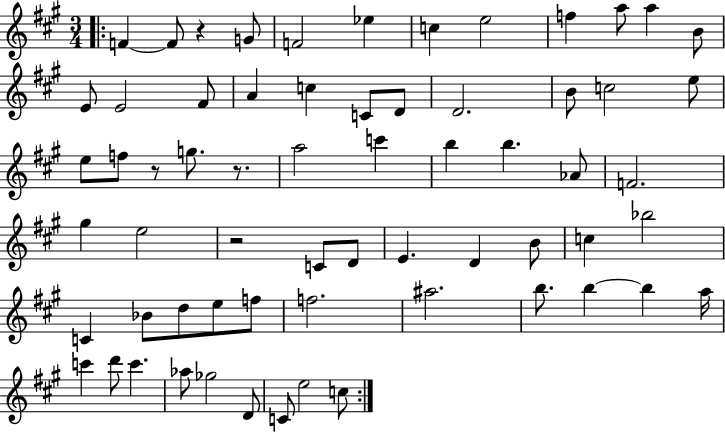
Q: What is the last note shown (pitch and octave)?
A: C5